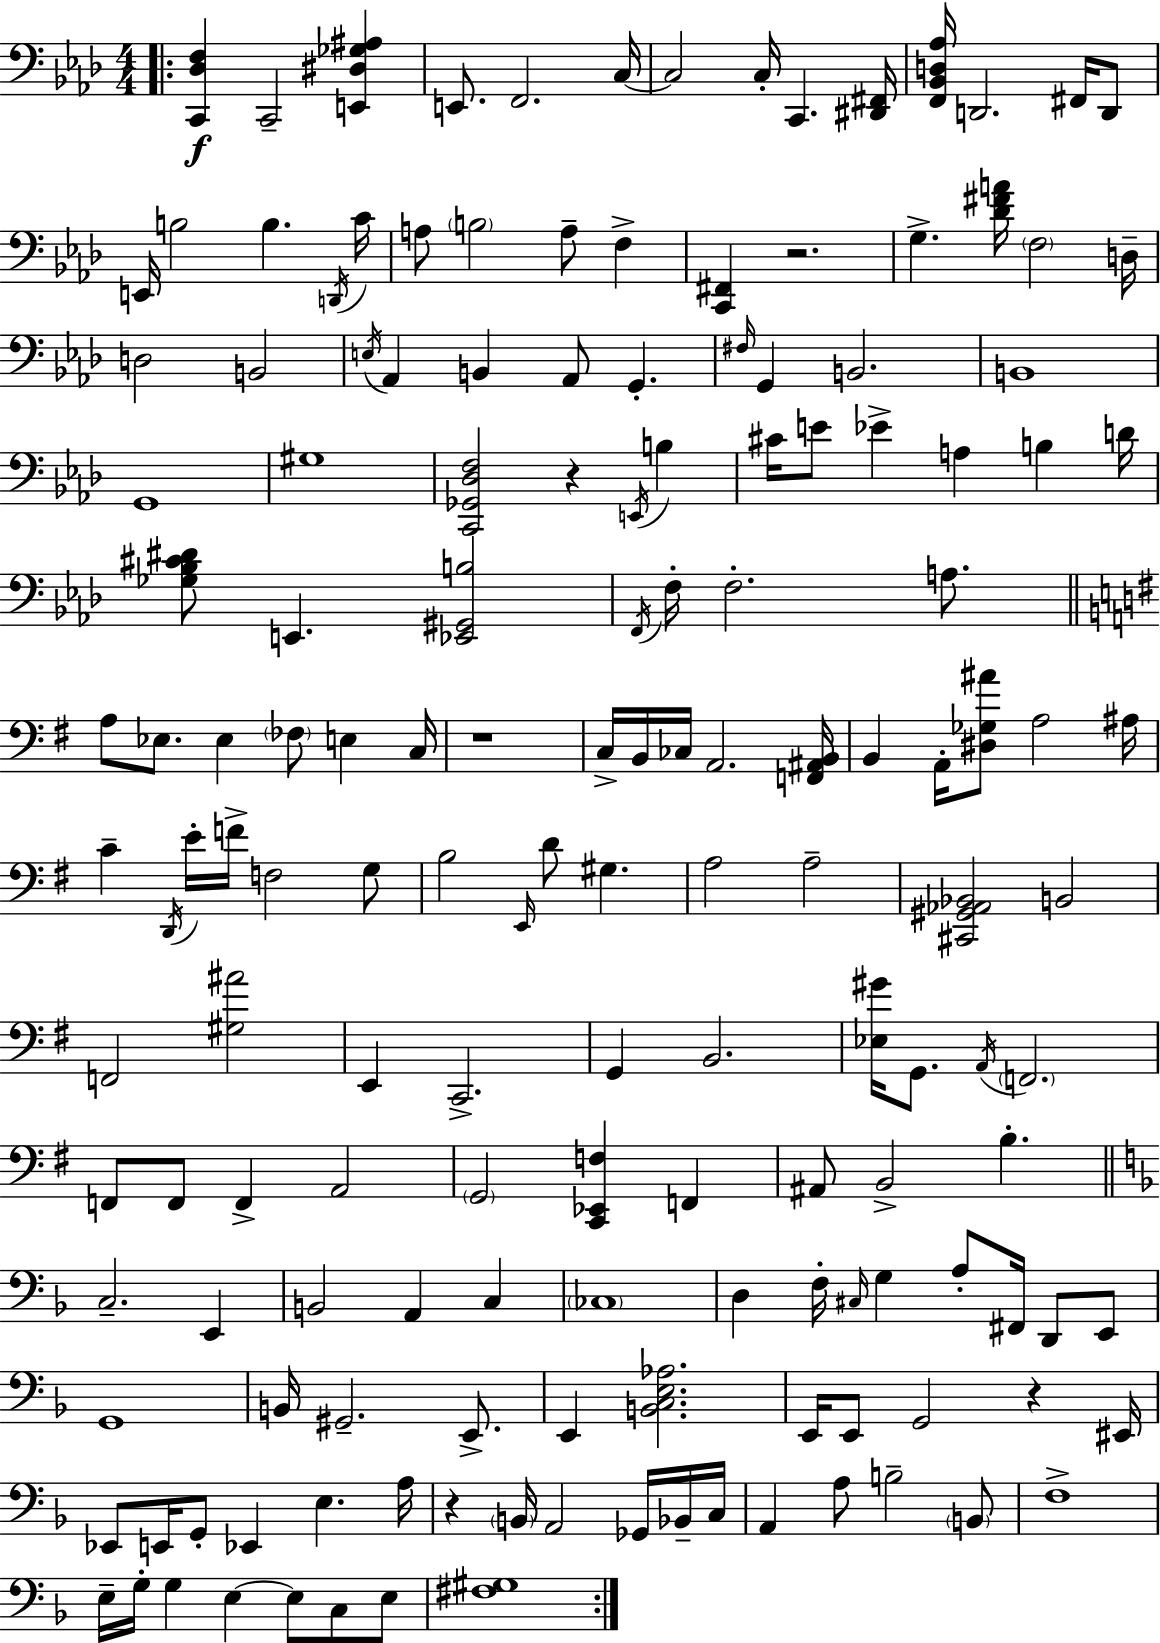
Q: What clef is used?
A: bass